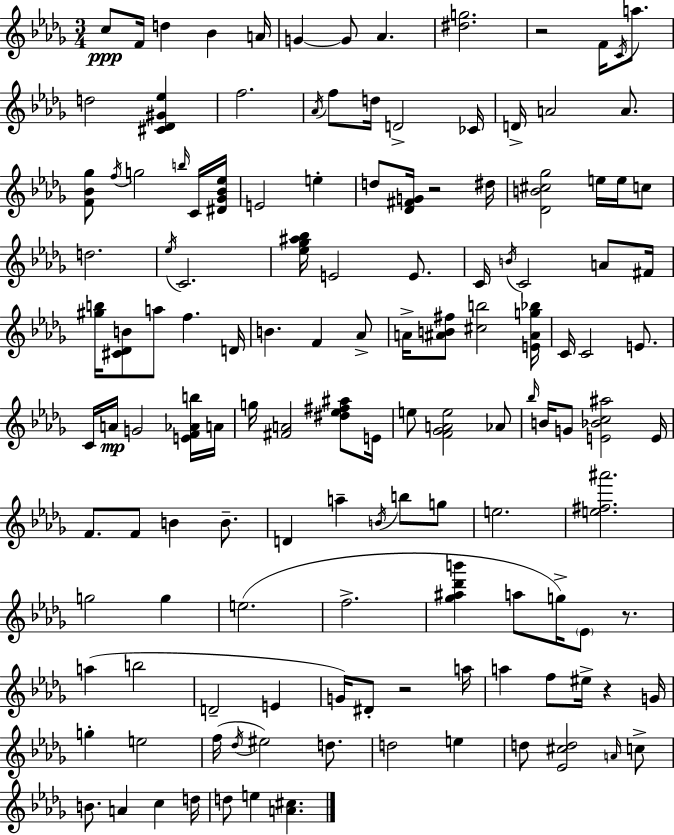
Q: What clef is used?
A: treble